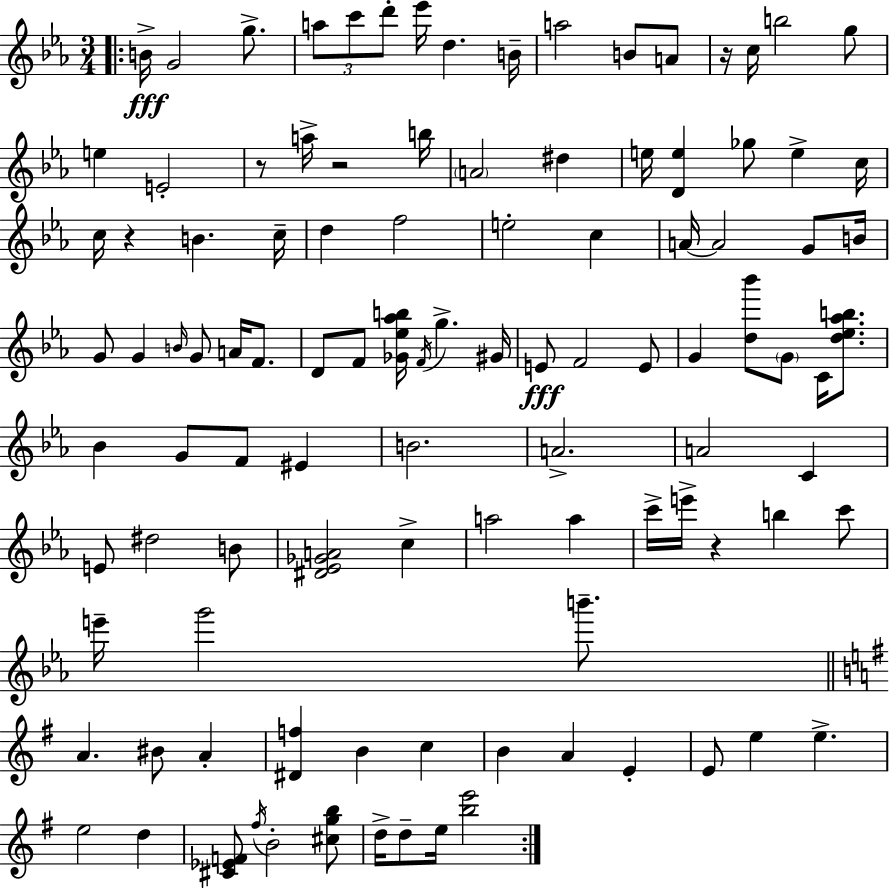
X:1
T:
M:3/4
L:1/8
K:Eb
|: !fff!!accent!=B/2 G4 !accent!g3/2 | (3=a c' .d' e'/2 d3 !tenuto!=B/2 | =a4 =B =A | z/2 c/2 =b4 g |
=e2 .=E4 | z !accent!=a/2 z4 =b/2 | =A4 ^d2 | =e/2 [D=e]2 _g !accent!=e2 c/2 |
c/2 z2 =B3 !tenuto!c/2 | d2 f4 | .=e4 c2 | =A/2- =A4 G =B/2 |
G G2 {=B/2} G =A/2 F3/2 | D F [_Gea=b]/2 {/F/2} !accent!=g3 ^G/2 | !fff!=E F4 =E | G2 [db'] G C/2 [dea=b]3/2 |
B2 G F ^E2 | =B6 | !accent!=A6 | =A4 C2 |
=E ^d4 =B | [^DE_G=A]4 !accent!c2 | =a4 =a2 | !accent!c'/2 !accent!=e'/2 z2 =b2 c' |
!tenuto!=e'/2 g'4 !tenuto!=b'3/2 ||
K:Em
A3 ^B .A2 | [^D=f]2 B2 c2 | B2 A2 .E2 | E e2 !accent!e3 |
e4 d2 | [^C_E=F] {/^f/2} .B4 [^cgb] | !accent!d/2 !tenuto!d e/2 [be']4 :|